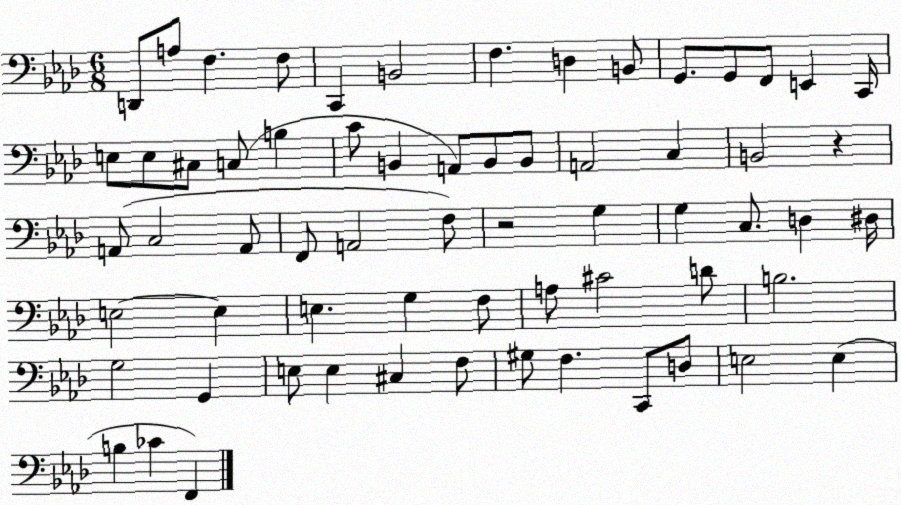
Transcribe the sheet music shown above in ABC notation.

X:1
T:
M:6/8
L:1/8
K:Ab clef=bass
=D,, =A, F,3 F, | C,,2 =B,,4 | F,3 =D,2 =B,, | G,,3/2 G,, F,, =E,,2 C,,/2 |
=E, =E, ^C, (=C, =B,2 | C =B,,2 =A,,) =B,, =B,, | =A,,4 C,2 | =B,,4 z2 |
(=A,, C,4 =A,, | F,, =A,,4 F,) | z4 G,2 | G,2 C,3/2 =D,2 ^D,/2 |
=E,4- =E,2 | =E,3 G,2 F, | =A, ^C4 =D | =B,6 |
G,4 G,,2 | =E, =E,2 ^C,2 F, | ^G, F,3 C,, =D, | =E,4 (=E,2 |
=B,2 _C2 F,,2) |]